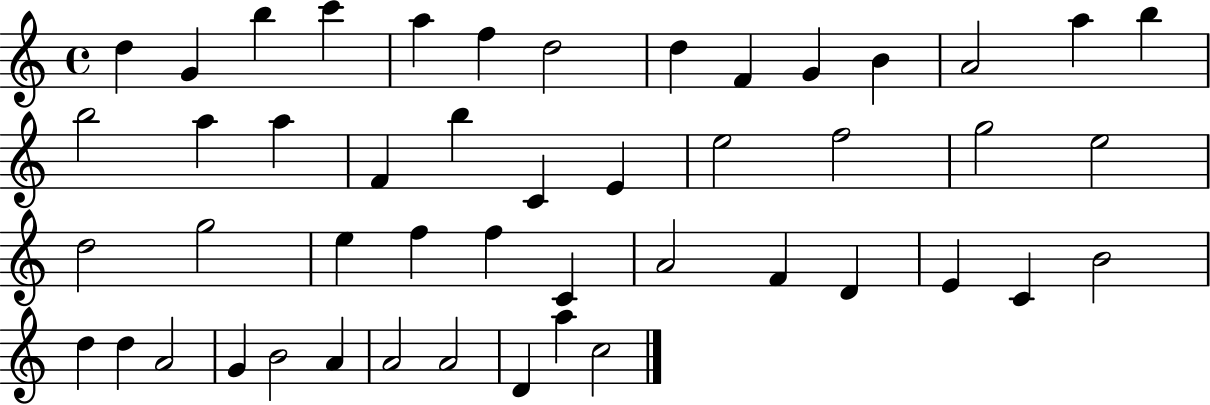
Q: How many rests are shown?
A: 0